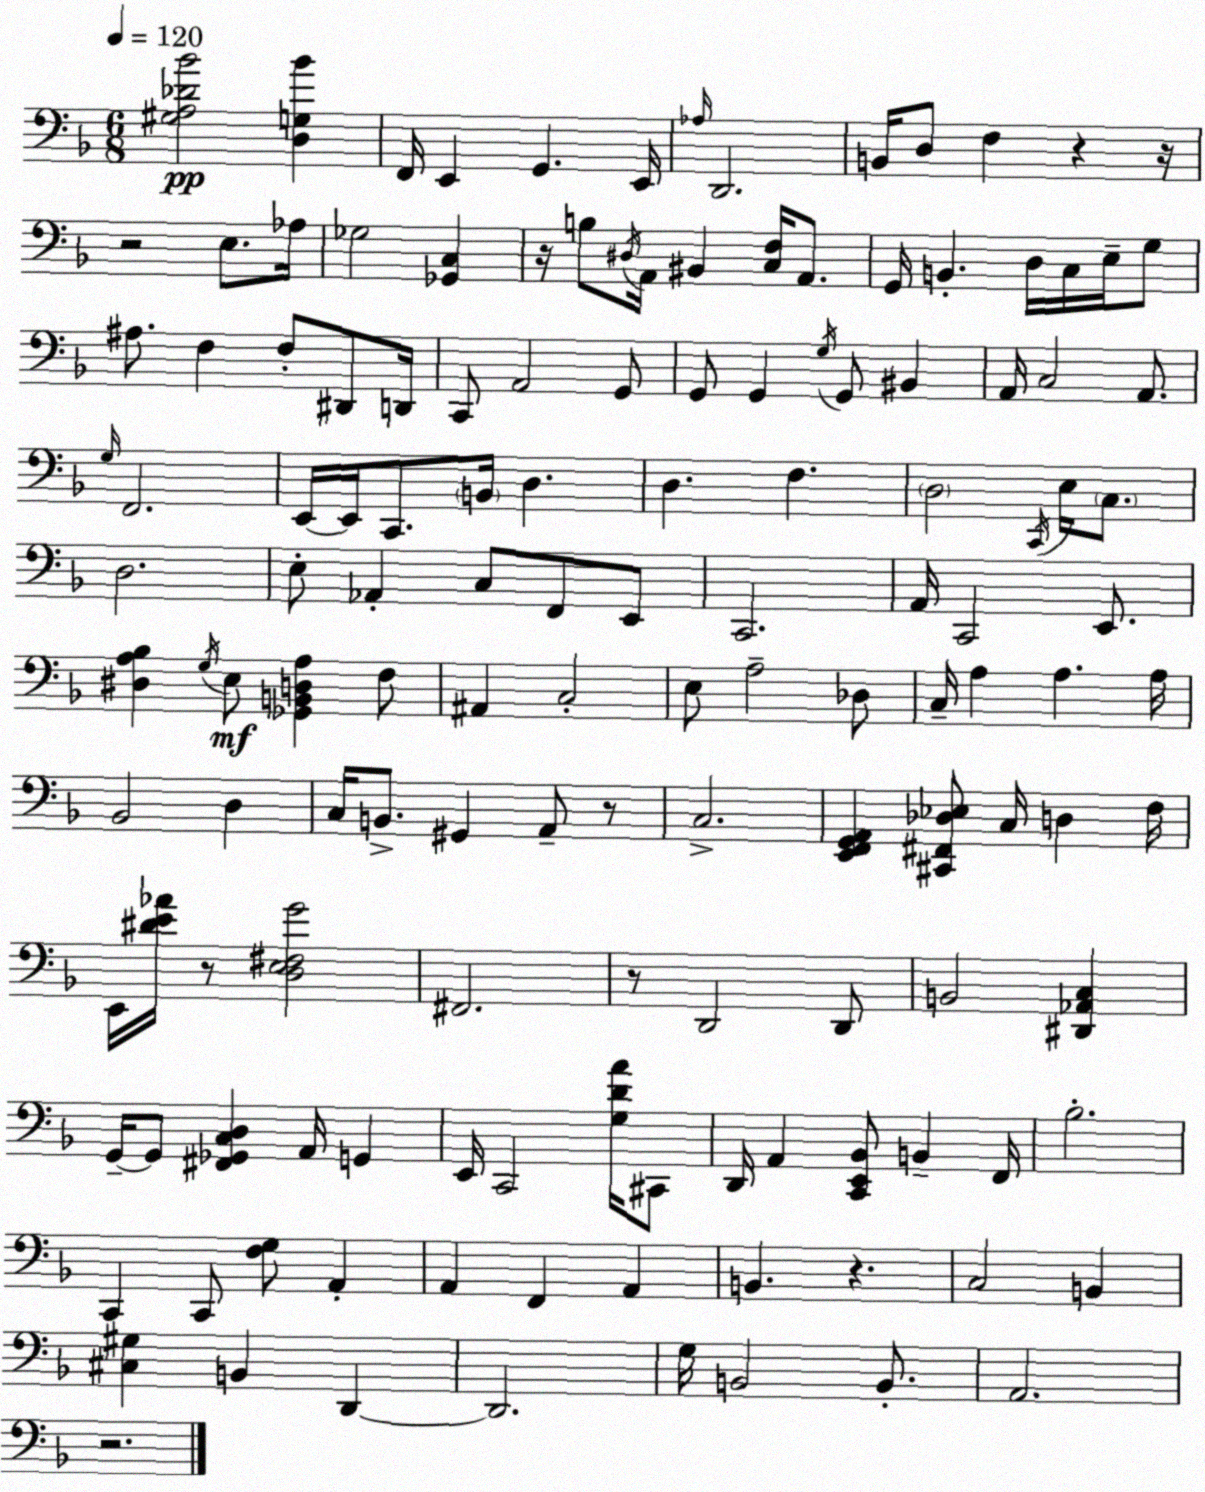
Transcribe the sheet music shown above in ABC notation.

X:1
T:
M:6/8
L:1/8
Q:1/4=120
K:Dm clef=bass
!pp![^G,A,_DB]4 [=D,=G,B]2 | F,,/2 E,,2 G,,3 E,,/2 | {_A,/2} D,,6 | =B,,/2 D, F,2 z2 z/2 |
z4 E,3/2 _A,/2 | _G,4 [_G,,C,]2 | z/2 =B, {/^D,/2} A,,/2 ^B,,2 [C,F,]/2 A,,3/2 | G,,/2 .=B,,3 D,/2 C,/2 !tenuto!E,/2 G, |
^A,3/2 F,2 .F, ^D,, =D,,/2 | C,, A,,4 G,, | G,, G,,2 {/G,/2} G,, ^B,,2 | A,,/2 C,4 A,,3/2 |
{G,/2} F,,6 | E,,/2- E,,/2 C,,3/2 =B,,/2 D,3 | D,3 F,3 | D,4 {/C,,/2} E,/2 C,3/2 |
D,6 | .E, ._A,,2 C, F,, E,, | C,,6 | A,,/2 C,,4 E,,3/2 |
[^D,A,B,]2 {/G,/2} !mf!E, [_G,,=B,,=D,A,]2 F, | ^A,,2 .C,4 | E, !tenuto!A,4 _D, | !tenuto!C,/2 A,2 A,3 A,/2 |
B,,4 D,2 | C,/2 !accent!=B,,3/2 ^G,,2 !tenuto!A,, z | !accent!C,6 | [E,,F,,G,,A,,]2 [^C,,^F,,_D,_E,] =C,/2 =D,2 =F,/2 |
E,,/2 [^DE_A]/2 z [=D,E,^F,G]4 | ^F,,6 | z D,,4 D,, | =B,,4 [^D,,_A,,C,]2 |
!tenuto!G,,/2- G,, [^F,,_G,,C,D,]2 A,,/2 =G,,2 | E,,/2 C,,4 [G,DA]/2 ^C,, | D,,/2 A,,2 [C,,E,,B,,] !tenuto!=B,,2 F,,/2 | .B,6 |
C,,2 C,, [F,G,] .A,,2 | A,,2 F,,2 A,,2 | =B,,3 z3 | C,4 =B,,2 |
[^C,^G,]2 =B,,2 D,,2- | D,,6 | G,/2 =B,,4 .=B,,3/2 | A,,6 |
z6 |]